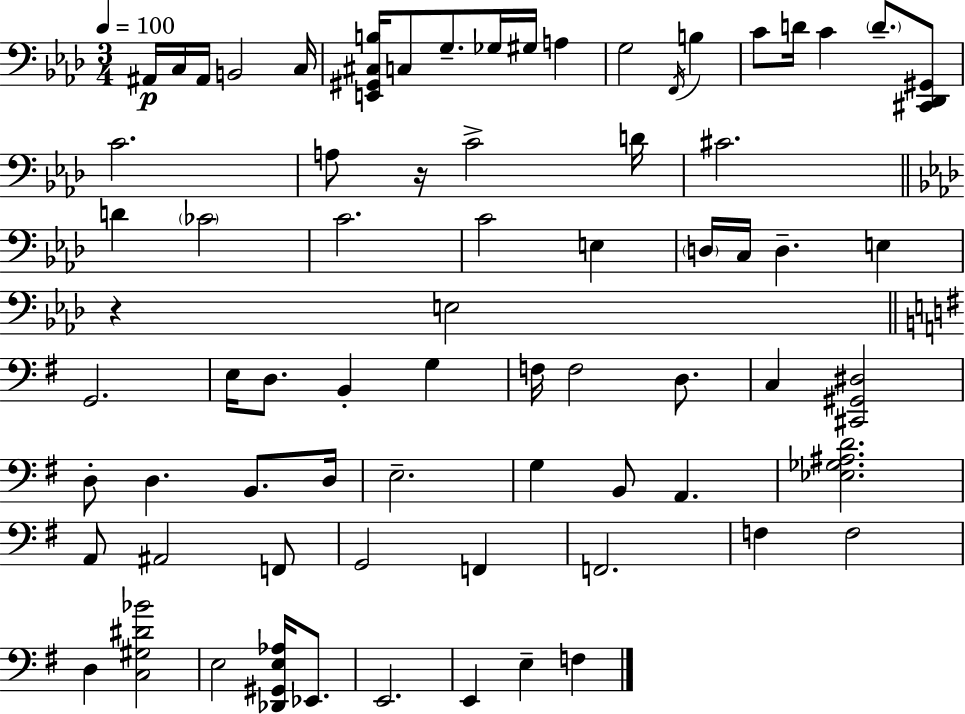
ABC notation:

X:1
T:
M:3/4
L:1/8
Q:1/4=100
K:Fm clef=bass
!p!^A,,/2 C,/2 ^A,,/2 =B,,4 C,/2 | [=E,,^G,,^C,=B,]/2 =C, !tenuto!=G,3/2 _G,/2 ^G,/2 =A,2 | G,4 {/F,,/2} =B,2 | C =D/2 C2 !tenuto!=D3/2 [^C,,_D,,^G,,] |
C6 | =A, z/2 !accent!C4 =D/2 | ^C6 ||
K:Fm clef=bass
=D2 _C4 | C6 | C4 =E,2 | =D,/2 C,/2 !tenuto!=D,3 =E,2 |
z2 =E,4 ||
K:Em clef=bass
G,,6 | E,/2 D,3/2 .B,,2 G,2 | =F,/2 =F,4 D,3/2 | C,2 [^C,,^G,,^D,]4 |
.D, D,3 B,,3/2 D,/2 | !tenuto!E,6 | G,2 B,, A,,3 | [_E,_G,^A,D]6 |
A,, ^A,,4 =F,, | G,,4 =F,,2 | =F,,6 | =F,2 =F,4 |
D,2 [C,^G,^D_B]4 | E,4 [_D,,^G,,E,_A,]/2 _E,,3/2 | E,,6 | E,,2 !tenuto!E,2 =F,2 |]